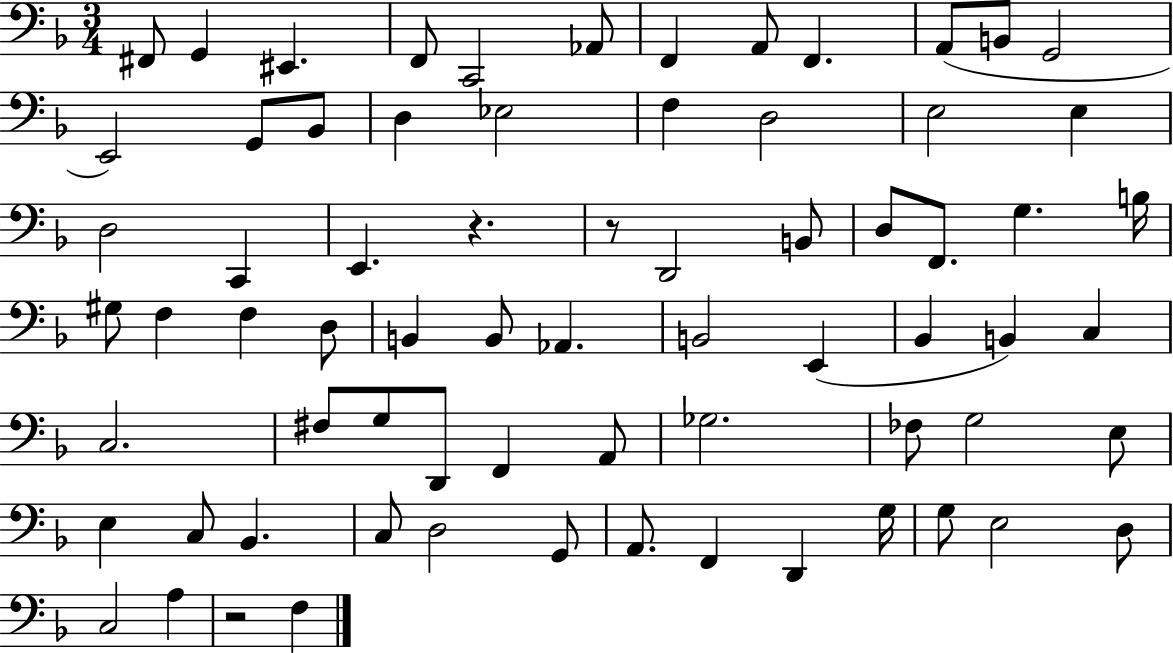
{
  \clef bass
  \numericTimeSignature
  \time 3/4
  \key f \major
  fis,8 g,4 eis,4. | f,8 c,2 aes,8 | f,4 a,8 f,4. | a,8( b,8 g,2 | \break e,2) g,8 bes,8 | d4 ees2 | f4 d2 | e2 e4 | \break d2 c,4 | e,4. r4. | r8 d,2 b,8 | d8 f,8. g4. b16 | \break gis8 f4 f4 d8 | b,4 b,8 aes,4. | b,2 e,4( | bes,4 b,4) c4 | \break c2. | fis8 g8 d,8 f,4 a,8 | ges2. | fes8 g2 e8 | \break e4 c8 bes,4. | c8 d2 g,8 | a,8. f,4 d,4 g16 | g8 e2 d8 | \break c2 a4 | r2 f4 | \bar "|."
}